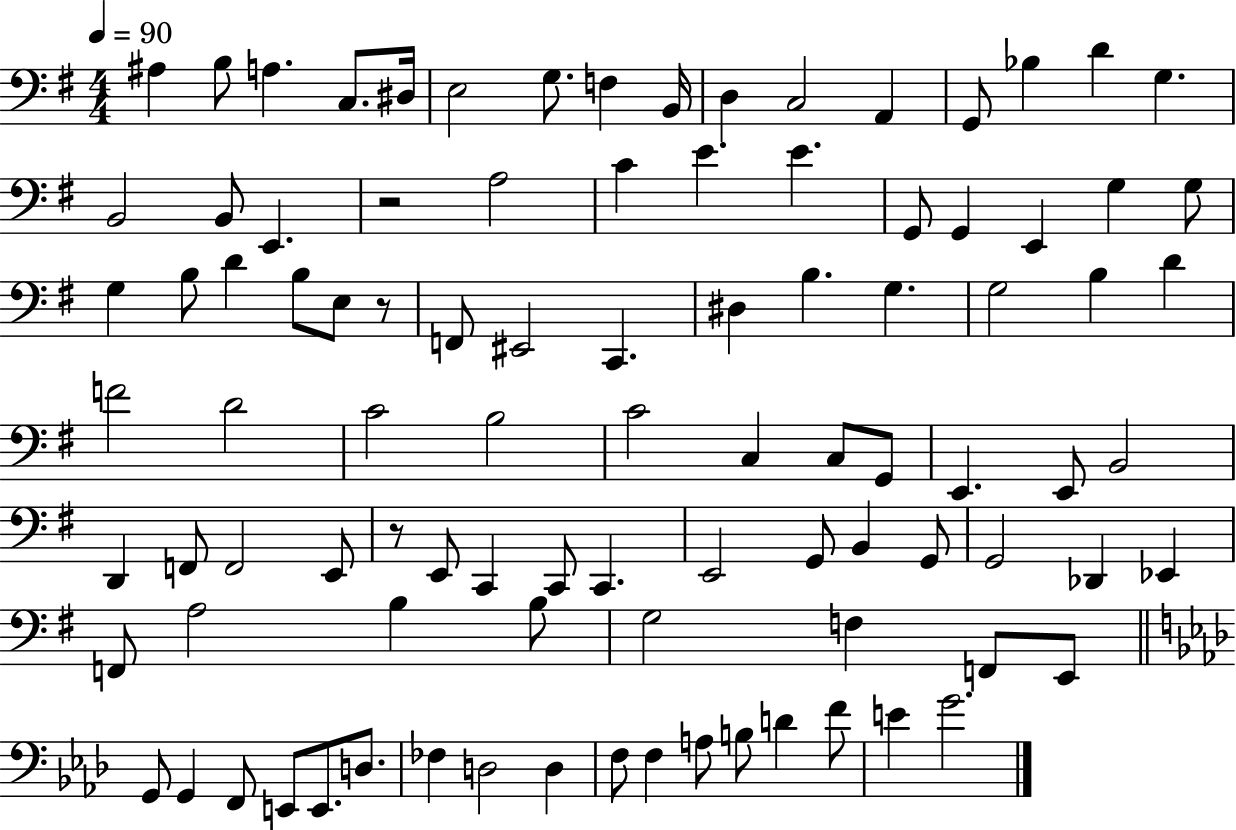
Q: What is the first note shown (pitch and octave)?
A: A#3